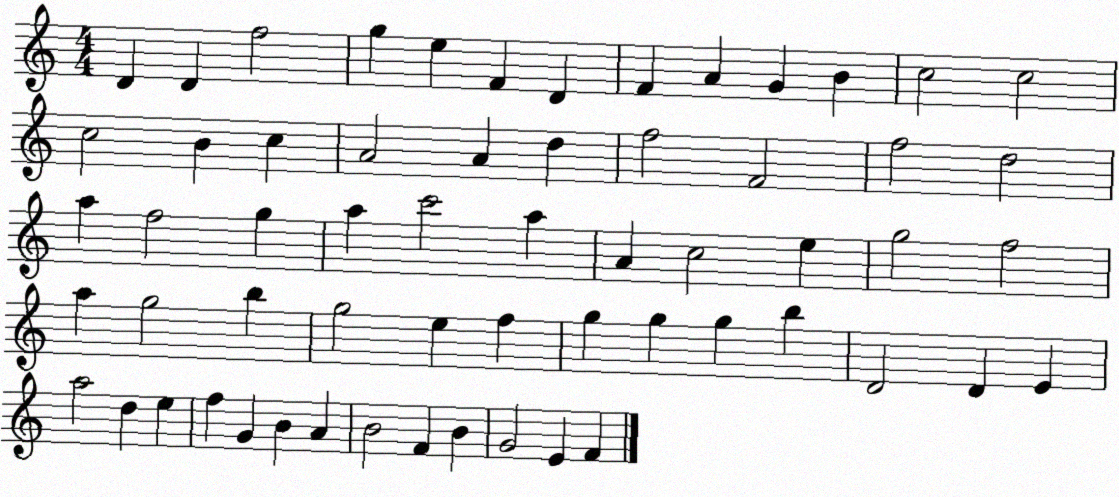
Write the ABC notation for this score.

X:1
T:
M:4/4
L:1/8
K:C
D2 D2 f4 | g2 e2 F2 D2 | F2 A2 G2 B2 | c4 c4 |
c4 B2 c2 | A4 A2 d2 | f4 F4 | f4 d4 |
a2 f4 g2 | a2 c'4 a2 | A2 c4 e2 | g4 f4 |
a2 g4 b2 | g4 e2 f2 | g2 g2 g2 b2 | D4 D2 E2 |
a4 d2 e2 | f2 G2 B2 A2 | B4 F2 B2 | G4 E2 F2 |]